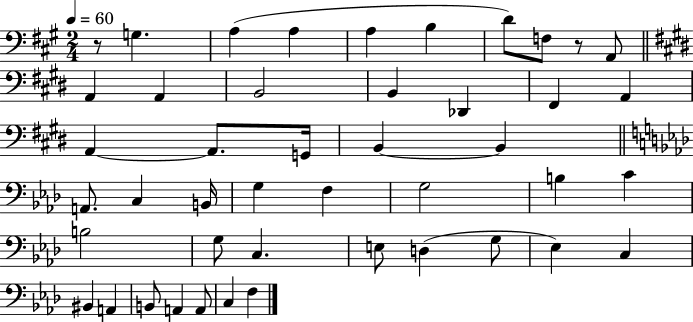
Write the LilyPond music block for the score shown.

{
  \clef bass
  \numericTimeSignature
  \time 2/4
  \key a \major
  \tempo 4 = 60
  r8 g4. | a4( a4 | a4 b4 | d'8) f8 r8 a,8 | \break \bar "||" \break \key e \major a,4 a,4 | b,2 | b,4 des,4 | fis,4 a,4 | \break a,4~ a,8. g,16 | b,4~ b,4 | \bar "||" \break \key aes \major a,8. c4 b,16 | g4 f4 | g2 | b4 c'4 | \break b2 | g8 c4. | e8 d4( g8 | ees4) c4 | \break bis,4 a,4 | b,8 a,4 a,8 | c4 f4 | \bar "|."
}